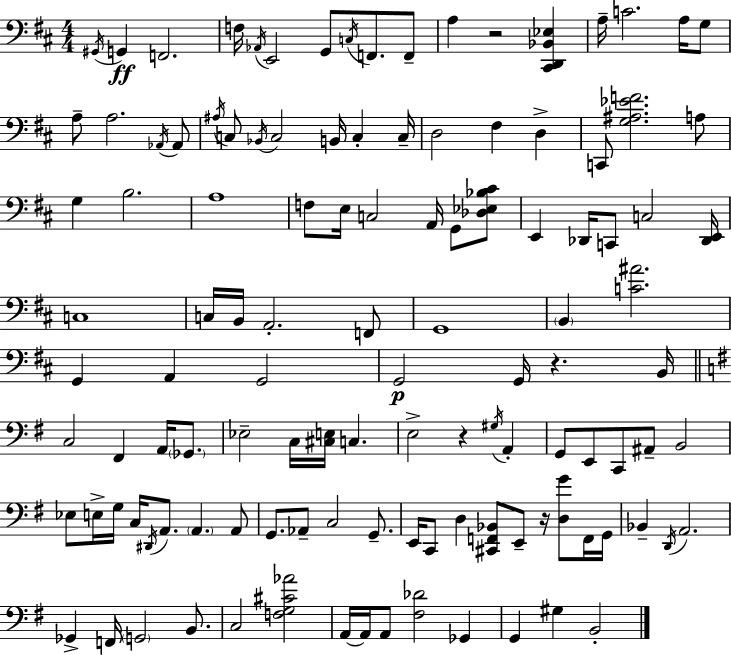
{
  \clef bass
  \numericTimeSignature
  \time 4/4
  \key d \major
  \acciaccatura { gis,16 }\ff g,4 f,2. | f16 \acciaccatura { aes,16 } e,2 g,8 \acciaccatura { c16 } f,8. f,8-- | a4 r2 <cis, d, bes, ees>4 | a16-- c'2. a16 g8 | \break a8-- a2. \acciaccatura { aes,16 } aes,8 | \acciaccatura { ais16 } c8 \acciaccatura { bes,16 } c2 b,16 c4-. c16-- | d2 fis4 d4-> | c,8 <g ais ees' f'>2. a8 | \break g4 b2. | a1 | f8 e16 c2 a,16 g,8 <des ees bes cis'>8 | e,4 des,16 c,8 c2 <des, e,>16 | \break c1 | c16 b,16 a,2.-. f,8 | g,1 | \parenthesize b,4 <c' ais'>2. | \break g,4 a,4 g,2 | g,2\p g,16 r4. b,16 | \bar "||" \break \key g \major c2 fis,4 a,16 \parenthesize ges,8. | ees2-- c16 <cis e>16 c4. | e2-> r4 \acciaccatura { gis16 } a,4-. | g,8 e,8 c,8 ais,8-- b,2 | \break ees8 e16-> g16 c16 \acciaccatura { dis,16 } a,8. \parenthesize a,4. a,8 | g,8. aes,8-- c2 g,8.-- | e,16 c,8 d4 <cis, f, bes,>8 e,8-- r16 <d g'>8 f,16 g,16 | bes,4-- \acciaccatura { d,16 } a,2. | \break ges,4-> f,16 \parenthesize g,2 b,8. | c2 <f g cis' aes'>2 | a,16~ a,16 a,8 <fis des'>2 ges,4 | g,4 gis4 b,2-. | \break \bar "|."
}